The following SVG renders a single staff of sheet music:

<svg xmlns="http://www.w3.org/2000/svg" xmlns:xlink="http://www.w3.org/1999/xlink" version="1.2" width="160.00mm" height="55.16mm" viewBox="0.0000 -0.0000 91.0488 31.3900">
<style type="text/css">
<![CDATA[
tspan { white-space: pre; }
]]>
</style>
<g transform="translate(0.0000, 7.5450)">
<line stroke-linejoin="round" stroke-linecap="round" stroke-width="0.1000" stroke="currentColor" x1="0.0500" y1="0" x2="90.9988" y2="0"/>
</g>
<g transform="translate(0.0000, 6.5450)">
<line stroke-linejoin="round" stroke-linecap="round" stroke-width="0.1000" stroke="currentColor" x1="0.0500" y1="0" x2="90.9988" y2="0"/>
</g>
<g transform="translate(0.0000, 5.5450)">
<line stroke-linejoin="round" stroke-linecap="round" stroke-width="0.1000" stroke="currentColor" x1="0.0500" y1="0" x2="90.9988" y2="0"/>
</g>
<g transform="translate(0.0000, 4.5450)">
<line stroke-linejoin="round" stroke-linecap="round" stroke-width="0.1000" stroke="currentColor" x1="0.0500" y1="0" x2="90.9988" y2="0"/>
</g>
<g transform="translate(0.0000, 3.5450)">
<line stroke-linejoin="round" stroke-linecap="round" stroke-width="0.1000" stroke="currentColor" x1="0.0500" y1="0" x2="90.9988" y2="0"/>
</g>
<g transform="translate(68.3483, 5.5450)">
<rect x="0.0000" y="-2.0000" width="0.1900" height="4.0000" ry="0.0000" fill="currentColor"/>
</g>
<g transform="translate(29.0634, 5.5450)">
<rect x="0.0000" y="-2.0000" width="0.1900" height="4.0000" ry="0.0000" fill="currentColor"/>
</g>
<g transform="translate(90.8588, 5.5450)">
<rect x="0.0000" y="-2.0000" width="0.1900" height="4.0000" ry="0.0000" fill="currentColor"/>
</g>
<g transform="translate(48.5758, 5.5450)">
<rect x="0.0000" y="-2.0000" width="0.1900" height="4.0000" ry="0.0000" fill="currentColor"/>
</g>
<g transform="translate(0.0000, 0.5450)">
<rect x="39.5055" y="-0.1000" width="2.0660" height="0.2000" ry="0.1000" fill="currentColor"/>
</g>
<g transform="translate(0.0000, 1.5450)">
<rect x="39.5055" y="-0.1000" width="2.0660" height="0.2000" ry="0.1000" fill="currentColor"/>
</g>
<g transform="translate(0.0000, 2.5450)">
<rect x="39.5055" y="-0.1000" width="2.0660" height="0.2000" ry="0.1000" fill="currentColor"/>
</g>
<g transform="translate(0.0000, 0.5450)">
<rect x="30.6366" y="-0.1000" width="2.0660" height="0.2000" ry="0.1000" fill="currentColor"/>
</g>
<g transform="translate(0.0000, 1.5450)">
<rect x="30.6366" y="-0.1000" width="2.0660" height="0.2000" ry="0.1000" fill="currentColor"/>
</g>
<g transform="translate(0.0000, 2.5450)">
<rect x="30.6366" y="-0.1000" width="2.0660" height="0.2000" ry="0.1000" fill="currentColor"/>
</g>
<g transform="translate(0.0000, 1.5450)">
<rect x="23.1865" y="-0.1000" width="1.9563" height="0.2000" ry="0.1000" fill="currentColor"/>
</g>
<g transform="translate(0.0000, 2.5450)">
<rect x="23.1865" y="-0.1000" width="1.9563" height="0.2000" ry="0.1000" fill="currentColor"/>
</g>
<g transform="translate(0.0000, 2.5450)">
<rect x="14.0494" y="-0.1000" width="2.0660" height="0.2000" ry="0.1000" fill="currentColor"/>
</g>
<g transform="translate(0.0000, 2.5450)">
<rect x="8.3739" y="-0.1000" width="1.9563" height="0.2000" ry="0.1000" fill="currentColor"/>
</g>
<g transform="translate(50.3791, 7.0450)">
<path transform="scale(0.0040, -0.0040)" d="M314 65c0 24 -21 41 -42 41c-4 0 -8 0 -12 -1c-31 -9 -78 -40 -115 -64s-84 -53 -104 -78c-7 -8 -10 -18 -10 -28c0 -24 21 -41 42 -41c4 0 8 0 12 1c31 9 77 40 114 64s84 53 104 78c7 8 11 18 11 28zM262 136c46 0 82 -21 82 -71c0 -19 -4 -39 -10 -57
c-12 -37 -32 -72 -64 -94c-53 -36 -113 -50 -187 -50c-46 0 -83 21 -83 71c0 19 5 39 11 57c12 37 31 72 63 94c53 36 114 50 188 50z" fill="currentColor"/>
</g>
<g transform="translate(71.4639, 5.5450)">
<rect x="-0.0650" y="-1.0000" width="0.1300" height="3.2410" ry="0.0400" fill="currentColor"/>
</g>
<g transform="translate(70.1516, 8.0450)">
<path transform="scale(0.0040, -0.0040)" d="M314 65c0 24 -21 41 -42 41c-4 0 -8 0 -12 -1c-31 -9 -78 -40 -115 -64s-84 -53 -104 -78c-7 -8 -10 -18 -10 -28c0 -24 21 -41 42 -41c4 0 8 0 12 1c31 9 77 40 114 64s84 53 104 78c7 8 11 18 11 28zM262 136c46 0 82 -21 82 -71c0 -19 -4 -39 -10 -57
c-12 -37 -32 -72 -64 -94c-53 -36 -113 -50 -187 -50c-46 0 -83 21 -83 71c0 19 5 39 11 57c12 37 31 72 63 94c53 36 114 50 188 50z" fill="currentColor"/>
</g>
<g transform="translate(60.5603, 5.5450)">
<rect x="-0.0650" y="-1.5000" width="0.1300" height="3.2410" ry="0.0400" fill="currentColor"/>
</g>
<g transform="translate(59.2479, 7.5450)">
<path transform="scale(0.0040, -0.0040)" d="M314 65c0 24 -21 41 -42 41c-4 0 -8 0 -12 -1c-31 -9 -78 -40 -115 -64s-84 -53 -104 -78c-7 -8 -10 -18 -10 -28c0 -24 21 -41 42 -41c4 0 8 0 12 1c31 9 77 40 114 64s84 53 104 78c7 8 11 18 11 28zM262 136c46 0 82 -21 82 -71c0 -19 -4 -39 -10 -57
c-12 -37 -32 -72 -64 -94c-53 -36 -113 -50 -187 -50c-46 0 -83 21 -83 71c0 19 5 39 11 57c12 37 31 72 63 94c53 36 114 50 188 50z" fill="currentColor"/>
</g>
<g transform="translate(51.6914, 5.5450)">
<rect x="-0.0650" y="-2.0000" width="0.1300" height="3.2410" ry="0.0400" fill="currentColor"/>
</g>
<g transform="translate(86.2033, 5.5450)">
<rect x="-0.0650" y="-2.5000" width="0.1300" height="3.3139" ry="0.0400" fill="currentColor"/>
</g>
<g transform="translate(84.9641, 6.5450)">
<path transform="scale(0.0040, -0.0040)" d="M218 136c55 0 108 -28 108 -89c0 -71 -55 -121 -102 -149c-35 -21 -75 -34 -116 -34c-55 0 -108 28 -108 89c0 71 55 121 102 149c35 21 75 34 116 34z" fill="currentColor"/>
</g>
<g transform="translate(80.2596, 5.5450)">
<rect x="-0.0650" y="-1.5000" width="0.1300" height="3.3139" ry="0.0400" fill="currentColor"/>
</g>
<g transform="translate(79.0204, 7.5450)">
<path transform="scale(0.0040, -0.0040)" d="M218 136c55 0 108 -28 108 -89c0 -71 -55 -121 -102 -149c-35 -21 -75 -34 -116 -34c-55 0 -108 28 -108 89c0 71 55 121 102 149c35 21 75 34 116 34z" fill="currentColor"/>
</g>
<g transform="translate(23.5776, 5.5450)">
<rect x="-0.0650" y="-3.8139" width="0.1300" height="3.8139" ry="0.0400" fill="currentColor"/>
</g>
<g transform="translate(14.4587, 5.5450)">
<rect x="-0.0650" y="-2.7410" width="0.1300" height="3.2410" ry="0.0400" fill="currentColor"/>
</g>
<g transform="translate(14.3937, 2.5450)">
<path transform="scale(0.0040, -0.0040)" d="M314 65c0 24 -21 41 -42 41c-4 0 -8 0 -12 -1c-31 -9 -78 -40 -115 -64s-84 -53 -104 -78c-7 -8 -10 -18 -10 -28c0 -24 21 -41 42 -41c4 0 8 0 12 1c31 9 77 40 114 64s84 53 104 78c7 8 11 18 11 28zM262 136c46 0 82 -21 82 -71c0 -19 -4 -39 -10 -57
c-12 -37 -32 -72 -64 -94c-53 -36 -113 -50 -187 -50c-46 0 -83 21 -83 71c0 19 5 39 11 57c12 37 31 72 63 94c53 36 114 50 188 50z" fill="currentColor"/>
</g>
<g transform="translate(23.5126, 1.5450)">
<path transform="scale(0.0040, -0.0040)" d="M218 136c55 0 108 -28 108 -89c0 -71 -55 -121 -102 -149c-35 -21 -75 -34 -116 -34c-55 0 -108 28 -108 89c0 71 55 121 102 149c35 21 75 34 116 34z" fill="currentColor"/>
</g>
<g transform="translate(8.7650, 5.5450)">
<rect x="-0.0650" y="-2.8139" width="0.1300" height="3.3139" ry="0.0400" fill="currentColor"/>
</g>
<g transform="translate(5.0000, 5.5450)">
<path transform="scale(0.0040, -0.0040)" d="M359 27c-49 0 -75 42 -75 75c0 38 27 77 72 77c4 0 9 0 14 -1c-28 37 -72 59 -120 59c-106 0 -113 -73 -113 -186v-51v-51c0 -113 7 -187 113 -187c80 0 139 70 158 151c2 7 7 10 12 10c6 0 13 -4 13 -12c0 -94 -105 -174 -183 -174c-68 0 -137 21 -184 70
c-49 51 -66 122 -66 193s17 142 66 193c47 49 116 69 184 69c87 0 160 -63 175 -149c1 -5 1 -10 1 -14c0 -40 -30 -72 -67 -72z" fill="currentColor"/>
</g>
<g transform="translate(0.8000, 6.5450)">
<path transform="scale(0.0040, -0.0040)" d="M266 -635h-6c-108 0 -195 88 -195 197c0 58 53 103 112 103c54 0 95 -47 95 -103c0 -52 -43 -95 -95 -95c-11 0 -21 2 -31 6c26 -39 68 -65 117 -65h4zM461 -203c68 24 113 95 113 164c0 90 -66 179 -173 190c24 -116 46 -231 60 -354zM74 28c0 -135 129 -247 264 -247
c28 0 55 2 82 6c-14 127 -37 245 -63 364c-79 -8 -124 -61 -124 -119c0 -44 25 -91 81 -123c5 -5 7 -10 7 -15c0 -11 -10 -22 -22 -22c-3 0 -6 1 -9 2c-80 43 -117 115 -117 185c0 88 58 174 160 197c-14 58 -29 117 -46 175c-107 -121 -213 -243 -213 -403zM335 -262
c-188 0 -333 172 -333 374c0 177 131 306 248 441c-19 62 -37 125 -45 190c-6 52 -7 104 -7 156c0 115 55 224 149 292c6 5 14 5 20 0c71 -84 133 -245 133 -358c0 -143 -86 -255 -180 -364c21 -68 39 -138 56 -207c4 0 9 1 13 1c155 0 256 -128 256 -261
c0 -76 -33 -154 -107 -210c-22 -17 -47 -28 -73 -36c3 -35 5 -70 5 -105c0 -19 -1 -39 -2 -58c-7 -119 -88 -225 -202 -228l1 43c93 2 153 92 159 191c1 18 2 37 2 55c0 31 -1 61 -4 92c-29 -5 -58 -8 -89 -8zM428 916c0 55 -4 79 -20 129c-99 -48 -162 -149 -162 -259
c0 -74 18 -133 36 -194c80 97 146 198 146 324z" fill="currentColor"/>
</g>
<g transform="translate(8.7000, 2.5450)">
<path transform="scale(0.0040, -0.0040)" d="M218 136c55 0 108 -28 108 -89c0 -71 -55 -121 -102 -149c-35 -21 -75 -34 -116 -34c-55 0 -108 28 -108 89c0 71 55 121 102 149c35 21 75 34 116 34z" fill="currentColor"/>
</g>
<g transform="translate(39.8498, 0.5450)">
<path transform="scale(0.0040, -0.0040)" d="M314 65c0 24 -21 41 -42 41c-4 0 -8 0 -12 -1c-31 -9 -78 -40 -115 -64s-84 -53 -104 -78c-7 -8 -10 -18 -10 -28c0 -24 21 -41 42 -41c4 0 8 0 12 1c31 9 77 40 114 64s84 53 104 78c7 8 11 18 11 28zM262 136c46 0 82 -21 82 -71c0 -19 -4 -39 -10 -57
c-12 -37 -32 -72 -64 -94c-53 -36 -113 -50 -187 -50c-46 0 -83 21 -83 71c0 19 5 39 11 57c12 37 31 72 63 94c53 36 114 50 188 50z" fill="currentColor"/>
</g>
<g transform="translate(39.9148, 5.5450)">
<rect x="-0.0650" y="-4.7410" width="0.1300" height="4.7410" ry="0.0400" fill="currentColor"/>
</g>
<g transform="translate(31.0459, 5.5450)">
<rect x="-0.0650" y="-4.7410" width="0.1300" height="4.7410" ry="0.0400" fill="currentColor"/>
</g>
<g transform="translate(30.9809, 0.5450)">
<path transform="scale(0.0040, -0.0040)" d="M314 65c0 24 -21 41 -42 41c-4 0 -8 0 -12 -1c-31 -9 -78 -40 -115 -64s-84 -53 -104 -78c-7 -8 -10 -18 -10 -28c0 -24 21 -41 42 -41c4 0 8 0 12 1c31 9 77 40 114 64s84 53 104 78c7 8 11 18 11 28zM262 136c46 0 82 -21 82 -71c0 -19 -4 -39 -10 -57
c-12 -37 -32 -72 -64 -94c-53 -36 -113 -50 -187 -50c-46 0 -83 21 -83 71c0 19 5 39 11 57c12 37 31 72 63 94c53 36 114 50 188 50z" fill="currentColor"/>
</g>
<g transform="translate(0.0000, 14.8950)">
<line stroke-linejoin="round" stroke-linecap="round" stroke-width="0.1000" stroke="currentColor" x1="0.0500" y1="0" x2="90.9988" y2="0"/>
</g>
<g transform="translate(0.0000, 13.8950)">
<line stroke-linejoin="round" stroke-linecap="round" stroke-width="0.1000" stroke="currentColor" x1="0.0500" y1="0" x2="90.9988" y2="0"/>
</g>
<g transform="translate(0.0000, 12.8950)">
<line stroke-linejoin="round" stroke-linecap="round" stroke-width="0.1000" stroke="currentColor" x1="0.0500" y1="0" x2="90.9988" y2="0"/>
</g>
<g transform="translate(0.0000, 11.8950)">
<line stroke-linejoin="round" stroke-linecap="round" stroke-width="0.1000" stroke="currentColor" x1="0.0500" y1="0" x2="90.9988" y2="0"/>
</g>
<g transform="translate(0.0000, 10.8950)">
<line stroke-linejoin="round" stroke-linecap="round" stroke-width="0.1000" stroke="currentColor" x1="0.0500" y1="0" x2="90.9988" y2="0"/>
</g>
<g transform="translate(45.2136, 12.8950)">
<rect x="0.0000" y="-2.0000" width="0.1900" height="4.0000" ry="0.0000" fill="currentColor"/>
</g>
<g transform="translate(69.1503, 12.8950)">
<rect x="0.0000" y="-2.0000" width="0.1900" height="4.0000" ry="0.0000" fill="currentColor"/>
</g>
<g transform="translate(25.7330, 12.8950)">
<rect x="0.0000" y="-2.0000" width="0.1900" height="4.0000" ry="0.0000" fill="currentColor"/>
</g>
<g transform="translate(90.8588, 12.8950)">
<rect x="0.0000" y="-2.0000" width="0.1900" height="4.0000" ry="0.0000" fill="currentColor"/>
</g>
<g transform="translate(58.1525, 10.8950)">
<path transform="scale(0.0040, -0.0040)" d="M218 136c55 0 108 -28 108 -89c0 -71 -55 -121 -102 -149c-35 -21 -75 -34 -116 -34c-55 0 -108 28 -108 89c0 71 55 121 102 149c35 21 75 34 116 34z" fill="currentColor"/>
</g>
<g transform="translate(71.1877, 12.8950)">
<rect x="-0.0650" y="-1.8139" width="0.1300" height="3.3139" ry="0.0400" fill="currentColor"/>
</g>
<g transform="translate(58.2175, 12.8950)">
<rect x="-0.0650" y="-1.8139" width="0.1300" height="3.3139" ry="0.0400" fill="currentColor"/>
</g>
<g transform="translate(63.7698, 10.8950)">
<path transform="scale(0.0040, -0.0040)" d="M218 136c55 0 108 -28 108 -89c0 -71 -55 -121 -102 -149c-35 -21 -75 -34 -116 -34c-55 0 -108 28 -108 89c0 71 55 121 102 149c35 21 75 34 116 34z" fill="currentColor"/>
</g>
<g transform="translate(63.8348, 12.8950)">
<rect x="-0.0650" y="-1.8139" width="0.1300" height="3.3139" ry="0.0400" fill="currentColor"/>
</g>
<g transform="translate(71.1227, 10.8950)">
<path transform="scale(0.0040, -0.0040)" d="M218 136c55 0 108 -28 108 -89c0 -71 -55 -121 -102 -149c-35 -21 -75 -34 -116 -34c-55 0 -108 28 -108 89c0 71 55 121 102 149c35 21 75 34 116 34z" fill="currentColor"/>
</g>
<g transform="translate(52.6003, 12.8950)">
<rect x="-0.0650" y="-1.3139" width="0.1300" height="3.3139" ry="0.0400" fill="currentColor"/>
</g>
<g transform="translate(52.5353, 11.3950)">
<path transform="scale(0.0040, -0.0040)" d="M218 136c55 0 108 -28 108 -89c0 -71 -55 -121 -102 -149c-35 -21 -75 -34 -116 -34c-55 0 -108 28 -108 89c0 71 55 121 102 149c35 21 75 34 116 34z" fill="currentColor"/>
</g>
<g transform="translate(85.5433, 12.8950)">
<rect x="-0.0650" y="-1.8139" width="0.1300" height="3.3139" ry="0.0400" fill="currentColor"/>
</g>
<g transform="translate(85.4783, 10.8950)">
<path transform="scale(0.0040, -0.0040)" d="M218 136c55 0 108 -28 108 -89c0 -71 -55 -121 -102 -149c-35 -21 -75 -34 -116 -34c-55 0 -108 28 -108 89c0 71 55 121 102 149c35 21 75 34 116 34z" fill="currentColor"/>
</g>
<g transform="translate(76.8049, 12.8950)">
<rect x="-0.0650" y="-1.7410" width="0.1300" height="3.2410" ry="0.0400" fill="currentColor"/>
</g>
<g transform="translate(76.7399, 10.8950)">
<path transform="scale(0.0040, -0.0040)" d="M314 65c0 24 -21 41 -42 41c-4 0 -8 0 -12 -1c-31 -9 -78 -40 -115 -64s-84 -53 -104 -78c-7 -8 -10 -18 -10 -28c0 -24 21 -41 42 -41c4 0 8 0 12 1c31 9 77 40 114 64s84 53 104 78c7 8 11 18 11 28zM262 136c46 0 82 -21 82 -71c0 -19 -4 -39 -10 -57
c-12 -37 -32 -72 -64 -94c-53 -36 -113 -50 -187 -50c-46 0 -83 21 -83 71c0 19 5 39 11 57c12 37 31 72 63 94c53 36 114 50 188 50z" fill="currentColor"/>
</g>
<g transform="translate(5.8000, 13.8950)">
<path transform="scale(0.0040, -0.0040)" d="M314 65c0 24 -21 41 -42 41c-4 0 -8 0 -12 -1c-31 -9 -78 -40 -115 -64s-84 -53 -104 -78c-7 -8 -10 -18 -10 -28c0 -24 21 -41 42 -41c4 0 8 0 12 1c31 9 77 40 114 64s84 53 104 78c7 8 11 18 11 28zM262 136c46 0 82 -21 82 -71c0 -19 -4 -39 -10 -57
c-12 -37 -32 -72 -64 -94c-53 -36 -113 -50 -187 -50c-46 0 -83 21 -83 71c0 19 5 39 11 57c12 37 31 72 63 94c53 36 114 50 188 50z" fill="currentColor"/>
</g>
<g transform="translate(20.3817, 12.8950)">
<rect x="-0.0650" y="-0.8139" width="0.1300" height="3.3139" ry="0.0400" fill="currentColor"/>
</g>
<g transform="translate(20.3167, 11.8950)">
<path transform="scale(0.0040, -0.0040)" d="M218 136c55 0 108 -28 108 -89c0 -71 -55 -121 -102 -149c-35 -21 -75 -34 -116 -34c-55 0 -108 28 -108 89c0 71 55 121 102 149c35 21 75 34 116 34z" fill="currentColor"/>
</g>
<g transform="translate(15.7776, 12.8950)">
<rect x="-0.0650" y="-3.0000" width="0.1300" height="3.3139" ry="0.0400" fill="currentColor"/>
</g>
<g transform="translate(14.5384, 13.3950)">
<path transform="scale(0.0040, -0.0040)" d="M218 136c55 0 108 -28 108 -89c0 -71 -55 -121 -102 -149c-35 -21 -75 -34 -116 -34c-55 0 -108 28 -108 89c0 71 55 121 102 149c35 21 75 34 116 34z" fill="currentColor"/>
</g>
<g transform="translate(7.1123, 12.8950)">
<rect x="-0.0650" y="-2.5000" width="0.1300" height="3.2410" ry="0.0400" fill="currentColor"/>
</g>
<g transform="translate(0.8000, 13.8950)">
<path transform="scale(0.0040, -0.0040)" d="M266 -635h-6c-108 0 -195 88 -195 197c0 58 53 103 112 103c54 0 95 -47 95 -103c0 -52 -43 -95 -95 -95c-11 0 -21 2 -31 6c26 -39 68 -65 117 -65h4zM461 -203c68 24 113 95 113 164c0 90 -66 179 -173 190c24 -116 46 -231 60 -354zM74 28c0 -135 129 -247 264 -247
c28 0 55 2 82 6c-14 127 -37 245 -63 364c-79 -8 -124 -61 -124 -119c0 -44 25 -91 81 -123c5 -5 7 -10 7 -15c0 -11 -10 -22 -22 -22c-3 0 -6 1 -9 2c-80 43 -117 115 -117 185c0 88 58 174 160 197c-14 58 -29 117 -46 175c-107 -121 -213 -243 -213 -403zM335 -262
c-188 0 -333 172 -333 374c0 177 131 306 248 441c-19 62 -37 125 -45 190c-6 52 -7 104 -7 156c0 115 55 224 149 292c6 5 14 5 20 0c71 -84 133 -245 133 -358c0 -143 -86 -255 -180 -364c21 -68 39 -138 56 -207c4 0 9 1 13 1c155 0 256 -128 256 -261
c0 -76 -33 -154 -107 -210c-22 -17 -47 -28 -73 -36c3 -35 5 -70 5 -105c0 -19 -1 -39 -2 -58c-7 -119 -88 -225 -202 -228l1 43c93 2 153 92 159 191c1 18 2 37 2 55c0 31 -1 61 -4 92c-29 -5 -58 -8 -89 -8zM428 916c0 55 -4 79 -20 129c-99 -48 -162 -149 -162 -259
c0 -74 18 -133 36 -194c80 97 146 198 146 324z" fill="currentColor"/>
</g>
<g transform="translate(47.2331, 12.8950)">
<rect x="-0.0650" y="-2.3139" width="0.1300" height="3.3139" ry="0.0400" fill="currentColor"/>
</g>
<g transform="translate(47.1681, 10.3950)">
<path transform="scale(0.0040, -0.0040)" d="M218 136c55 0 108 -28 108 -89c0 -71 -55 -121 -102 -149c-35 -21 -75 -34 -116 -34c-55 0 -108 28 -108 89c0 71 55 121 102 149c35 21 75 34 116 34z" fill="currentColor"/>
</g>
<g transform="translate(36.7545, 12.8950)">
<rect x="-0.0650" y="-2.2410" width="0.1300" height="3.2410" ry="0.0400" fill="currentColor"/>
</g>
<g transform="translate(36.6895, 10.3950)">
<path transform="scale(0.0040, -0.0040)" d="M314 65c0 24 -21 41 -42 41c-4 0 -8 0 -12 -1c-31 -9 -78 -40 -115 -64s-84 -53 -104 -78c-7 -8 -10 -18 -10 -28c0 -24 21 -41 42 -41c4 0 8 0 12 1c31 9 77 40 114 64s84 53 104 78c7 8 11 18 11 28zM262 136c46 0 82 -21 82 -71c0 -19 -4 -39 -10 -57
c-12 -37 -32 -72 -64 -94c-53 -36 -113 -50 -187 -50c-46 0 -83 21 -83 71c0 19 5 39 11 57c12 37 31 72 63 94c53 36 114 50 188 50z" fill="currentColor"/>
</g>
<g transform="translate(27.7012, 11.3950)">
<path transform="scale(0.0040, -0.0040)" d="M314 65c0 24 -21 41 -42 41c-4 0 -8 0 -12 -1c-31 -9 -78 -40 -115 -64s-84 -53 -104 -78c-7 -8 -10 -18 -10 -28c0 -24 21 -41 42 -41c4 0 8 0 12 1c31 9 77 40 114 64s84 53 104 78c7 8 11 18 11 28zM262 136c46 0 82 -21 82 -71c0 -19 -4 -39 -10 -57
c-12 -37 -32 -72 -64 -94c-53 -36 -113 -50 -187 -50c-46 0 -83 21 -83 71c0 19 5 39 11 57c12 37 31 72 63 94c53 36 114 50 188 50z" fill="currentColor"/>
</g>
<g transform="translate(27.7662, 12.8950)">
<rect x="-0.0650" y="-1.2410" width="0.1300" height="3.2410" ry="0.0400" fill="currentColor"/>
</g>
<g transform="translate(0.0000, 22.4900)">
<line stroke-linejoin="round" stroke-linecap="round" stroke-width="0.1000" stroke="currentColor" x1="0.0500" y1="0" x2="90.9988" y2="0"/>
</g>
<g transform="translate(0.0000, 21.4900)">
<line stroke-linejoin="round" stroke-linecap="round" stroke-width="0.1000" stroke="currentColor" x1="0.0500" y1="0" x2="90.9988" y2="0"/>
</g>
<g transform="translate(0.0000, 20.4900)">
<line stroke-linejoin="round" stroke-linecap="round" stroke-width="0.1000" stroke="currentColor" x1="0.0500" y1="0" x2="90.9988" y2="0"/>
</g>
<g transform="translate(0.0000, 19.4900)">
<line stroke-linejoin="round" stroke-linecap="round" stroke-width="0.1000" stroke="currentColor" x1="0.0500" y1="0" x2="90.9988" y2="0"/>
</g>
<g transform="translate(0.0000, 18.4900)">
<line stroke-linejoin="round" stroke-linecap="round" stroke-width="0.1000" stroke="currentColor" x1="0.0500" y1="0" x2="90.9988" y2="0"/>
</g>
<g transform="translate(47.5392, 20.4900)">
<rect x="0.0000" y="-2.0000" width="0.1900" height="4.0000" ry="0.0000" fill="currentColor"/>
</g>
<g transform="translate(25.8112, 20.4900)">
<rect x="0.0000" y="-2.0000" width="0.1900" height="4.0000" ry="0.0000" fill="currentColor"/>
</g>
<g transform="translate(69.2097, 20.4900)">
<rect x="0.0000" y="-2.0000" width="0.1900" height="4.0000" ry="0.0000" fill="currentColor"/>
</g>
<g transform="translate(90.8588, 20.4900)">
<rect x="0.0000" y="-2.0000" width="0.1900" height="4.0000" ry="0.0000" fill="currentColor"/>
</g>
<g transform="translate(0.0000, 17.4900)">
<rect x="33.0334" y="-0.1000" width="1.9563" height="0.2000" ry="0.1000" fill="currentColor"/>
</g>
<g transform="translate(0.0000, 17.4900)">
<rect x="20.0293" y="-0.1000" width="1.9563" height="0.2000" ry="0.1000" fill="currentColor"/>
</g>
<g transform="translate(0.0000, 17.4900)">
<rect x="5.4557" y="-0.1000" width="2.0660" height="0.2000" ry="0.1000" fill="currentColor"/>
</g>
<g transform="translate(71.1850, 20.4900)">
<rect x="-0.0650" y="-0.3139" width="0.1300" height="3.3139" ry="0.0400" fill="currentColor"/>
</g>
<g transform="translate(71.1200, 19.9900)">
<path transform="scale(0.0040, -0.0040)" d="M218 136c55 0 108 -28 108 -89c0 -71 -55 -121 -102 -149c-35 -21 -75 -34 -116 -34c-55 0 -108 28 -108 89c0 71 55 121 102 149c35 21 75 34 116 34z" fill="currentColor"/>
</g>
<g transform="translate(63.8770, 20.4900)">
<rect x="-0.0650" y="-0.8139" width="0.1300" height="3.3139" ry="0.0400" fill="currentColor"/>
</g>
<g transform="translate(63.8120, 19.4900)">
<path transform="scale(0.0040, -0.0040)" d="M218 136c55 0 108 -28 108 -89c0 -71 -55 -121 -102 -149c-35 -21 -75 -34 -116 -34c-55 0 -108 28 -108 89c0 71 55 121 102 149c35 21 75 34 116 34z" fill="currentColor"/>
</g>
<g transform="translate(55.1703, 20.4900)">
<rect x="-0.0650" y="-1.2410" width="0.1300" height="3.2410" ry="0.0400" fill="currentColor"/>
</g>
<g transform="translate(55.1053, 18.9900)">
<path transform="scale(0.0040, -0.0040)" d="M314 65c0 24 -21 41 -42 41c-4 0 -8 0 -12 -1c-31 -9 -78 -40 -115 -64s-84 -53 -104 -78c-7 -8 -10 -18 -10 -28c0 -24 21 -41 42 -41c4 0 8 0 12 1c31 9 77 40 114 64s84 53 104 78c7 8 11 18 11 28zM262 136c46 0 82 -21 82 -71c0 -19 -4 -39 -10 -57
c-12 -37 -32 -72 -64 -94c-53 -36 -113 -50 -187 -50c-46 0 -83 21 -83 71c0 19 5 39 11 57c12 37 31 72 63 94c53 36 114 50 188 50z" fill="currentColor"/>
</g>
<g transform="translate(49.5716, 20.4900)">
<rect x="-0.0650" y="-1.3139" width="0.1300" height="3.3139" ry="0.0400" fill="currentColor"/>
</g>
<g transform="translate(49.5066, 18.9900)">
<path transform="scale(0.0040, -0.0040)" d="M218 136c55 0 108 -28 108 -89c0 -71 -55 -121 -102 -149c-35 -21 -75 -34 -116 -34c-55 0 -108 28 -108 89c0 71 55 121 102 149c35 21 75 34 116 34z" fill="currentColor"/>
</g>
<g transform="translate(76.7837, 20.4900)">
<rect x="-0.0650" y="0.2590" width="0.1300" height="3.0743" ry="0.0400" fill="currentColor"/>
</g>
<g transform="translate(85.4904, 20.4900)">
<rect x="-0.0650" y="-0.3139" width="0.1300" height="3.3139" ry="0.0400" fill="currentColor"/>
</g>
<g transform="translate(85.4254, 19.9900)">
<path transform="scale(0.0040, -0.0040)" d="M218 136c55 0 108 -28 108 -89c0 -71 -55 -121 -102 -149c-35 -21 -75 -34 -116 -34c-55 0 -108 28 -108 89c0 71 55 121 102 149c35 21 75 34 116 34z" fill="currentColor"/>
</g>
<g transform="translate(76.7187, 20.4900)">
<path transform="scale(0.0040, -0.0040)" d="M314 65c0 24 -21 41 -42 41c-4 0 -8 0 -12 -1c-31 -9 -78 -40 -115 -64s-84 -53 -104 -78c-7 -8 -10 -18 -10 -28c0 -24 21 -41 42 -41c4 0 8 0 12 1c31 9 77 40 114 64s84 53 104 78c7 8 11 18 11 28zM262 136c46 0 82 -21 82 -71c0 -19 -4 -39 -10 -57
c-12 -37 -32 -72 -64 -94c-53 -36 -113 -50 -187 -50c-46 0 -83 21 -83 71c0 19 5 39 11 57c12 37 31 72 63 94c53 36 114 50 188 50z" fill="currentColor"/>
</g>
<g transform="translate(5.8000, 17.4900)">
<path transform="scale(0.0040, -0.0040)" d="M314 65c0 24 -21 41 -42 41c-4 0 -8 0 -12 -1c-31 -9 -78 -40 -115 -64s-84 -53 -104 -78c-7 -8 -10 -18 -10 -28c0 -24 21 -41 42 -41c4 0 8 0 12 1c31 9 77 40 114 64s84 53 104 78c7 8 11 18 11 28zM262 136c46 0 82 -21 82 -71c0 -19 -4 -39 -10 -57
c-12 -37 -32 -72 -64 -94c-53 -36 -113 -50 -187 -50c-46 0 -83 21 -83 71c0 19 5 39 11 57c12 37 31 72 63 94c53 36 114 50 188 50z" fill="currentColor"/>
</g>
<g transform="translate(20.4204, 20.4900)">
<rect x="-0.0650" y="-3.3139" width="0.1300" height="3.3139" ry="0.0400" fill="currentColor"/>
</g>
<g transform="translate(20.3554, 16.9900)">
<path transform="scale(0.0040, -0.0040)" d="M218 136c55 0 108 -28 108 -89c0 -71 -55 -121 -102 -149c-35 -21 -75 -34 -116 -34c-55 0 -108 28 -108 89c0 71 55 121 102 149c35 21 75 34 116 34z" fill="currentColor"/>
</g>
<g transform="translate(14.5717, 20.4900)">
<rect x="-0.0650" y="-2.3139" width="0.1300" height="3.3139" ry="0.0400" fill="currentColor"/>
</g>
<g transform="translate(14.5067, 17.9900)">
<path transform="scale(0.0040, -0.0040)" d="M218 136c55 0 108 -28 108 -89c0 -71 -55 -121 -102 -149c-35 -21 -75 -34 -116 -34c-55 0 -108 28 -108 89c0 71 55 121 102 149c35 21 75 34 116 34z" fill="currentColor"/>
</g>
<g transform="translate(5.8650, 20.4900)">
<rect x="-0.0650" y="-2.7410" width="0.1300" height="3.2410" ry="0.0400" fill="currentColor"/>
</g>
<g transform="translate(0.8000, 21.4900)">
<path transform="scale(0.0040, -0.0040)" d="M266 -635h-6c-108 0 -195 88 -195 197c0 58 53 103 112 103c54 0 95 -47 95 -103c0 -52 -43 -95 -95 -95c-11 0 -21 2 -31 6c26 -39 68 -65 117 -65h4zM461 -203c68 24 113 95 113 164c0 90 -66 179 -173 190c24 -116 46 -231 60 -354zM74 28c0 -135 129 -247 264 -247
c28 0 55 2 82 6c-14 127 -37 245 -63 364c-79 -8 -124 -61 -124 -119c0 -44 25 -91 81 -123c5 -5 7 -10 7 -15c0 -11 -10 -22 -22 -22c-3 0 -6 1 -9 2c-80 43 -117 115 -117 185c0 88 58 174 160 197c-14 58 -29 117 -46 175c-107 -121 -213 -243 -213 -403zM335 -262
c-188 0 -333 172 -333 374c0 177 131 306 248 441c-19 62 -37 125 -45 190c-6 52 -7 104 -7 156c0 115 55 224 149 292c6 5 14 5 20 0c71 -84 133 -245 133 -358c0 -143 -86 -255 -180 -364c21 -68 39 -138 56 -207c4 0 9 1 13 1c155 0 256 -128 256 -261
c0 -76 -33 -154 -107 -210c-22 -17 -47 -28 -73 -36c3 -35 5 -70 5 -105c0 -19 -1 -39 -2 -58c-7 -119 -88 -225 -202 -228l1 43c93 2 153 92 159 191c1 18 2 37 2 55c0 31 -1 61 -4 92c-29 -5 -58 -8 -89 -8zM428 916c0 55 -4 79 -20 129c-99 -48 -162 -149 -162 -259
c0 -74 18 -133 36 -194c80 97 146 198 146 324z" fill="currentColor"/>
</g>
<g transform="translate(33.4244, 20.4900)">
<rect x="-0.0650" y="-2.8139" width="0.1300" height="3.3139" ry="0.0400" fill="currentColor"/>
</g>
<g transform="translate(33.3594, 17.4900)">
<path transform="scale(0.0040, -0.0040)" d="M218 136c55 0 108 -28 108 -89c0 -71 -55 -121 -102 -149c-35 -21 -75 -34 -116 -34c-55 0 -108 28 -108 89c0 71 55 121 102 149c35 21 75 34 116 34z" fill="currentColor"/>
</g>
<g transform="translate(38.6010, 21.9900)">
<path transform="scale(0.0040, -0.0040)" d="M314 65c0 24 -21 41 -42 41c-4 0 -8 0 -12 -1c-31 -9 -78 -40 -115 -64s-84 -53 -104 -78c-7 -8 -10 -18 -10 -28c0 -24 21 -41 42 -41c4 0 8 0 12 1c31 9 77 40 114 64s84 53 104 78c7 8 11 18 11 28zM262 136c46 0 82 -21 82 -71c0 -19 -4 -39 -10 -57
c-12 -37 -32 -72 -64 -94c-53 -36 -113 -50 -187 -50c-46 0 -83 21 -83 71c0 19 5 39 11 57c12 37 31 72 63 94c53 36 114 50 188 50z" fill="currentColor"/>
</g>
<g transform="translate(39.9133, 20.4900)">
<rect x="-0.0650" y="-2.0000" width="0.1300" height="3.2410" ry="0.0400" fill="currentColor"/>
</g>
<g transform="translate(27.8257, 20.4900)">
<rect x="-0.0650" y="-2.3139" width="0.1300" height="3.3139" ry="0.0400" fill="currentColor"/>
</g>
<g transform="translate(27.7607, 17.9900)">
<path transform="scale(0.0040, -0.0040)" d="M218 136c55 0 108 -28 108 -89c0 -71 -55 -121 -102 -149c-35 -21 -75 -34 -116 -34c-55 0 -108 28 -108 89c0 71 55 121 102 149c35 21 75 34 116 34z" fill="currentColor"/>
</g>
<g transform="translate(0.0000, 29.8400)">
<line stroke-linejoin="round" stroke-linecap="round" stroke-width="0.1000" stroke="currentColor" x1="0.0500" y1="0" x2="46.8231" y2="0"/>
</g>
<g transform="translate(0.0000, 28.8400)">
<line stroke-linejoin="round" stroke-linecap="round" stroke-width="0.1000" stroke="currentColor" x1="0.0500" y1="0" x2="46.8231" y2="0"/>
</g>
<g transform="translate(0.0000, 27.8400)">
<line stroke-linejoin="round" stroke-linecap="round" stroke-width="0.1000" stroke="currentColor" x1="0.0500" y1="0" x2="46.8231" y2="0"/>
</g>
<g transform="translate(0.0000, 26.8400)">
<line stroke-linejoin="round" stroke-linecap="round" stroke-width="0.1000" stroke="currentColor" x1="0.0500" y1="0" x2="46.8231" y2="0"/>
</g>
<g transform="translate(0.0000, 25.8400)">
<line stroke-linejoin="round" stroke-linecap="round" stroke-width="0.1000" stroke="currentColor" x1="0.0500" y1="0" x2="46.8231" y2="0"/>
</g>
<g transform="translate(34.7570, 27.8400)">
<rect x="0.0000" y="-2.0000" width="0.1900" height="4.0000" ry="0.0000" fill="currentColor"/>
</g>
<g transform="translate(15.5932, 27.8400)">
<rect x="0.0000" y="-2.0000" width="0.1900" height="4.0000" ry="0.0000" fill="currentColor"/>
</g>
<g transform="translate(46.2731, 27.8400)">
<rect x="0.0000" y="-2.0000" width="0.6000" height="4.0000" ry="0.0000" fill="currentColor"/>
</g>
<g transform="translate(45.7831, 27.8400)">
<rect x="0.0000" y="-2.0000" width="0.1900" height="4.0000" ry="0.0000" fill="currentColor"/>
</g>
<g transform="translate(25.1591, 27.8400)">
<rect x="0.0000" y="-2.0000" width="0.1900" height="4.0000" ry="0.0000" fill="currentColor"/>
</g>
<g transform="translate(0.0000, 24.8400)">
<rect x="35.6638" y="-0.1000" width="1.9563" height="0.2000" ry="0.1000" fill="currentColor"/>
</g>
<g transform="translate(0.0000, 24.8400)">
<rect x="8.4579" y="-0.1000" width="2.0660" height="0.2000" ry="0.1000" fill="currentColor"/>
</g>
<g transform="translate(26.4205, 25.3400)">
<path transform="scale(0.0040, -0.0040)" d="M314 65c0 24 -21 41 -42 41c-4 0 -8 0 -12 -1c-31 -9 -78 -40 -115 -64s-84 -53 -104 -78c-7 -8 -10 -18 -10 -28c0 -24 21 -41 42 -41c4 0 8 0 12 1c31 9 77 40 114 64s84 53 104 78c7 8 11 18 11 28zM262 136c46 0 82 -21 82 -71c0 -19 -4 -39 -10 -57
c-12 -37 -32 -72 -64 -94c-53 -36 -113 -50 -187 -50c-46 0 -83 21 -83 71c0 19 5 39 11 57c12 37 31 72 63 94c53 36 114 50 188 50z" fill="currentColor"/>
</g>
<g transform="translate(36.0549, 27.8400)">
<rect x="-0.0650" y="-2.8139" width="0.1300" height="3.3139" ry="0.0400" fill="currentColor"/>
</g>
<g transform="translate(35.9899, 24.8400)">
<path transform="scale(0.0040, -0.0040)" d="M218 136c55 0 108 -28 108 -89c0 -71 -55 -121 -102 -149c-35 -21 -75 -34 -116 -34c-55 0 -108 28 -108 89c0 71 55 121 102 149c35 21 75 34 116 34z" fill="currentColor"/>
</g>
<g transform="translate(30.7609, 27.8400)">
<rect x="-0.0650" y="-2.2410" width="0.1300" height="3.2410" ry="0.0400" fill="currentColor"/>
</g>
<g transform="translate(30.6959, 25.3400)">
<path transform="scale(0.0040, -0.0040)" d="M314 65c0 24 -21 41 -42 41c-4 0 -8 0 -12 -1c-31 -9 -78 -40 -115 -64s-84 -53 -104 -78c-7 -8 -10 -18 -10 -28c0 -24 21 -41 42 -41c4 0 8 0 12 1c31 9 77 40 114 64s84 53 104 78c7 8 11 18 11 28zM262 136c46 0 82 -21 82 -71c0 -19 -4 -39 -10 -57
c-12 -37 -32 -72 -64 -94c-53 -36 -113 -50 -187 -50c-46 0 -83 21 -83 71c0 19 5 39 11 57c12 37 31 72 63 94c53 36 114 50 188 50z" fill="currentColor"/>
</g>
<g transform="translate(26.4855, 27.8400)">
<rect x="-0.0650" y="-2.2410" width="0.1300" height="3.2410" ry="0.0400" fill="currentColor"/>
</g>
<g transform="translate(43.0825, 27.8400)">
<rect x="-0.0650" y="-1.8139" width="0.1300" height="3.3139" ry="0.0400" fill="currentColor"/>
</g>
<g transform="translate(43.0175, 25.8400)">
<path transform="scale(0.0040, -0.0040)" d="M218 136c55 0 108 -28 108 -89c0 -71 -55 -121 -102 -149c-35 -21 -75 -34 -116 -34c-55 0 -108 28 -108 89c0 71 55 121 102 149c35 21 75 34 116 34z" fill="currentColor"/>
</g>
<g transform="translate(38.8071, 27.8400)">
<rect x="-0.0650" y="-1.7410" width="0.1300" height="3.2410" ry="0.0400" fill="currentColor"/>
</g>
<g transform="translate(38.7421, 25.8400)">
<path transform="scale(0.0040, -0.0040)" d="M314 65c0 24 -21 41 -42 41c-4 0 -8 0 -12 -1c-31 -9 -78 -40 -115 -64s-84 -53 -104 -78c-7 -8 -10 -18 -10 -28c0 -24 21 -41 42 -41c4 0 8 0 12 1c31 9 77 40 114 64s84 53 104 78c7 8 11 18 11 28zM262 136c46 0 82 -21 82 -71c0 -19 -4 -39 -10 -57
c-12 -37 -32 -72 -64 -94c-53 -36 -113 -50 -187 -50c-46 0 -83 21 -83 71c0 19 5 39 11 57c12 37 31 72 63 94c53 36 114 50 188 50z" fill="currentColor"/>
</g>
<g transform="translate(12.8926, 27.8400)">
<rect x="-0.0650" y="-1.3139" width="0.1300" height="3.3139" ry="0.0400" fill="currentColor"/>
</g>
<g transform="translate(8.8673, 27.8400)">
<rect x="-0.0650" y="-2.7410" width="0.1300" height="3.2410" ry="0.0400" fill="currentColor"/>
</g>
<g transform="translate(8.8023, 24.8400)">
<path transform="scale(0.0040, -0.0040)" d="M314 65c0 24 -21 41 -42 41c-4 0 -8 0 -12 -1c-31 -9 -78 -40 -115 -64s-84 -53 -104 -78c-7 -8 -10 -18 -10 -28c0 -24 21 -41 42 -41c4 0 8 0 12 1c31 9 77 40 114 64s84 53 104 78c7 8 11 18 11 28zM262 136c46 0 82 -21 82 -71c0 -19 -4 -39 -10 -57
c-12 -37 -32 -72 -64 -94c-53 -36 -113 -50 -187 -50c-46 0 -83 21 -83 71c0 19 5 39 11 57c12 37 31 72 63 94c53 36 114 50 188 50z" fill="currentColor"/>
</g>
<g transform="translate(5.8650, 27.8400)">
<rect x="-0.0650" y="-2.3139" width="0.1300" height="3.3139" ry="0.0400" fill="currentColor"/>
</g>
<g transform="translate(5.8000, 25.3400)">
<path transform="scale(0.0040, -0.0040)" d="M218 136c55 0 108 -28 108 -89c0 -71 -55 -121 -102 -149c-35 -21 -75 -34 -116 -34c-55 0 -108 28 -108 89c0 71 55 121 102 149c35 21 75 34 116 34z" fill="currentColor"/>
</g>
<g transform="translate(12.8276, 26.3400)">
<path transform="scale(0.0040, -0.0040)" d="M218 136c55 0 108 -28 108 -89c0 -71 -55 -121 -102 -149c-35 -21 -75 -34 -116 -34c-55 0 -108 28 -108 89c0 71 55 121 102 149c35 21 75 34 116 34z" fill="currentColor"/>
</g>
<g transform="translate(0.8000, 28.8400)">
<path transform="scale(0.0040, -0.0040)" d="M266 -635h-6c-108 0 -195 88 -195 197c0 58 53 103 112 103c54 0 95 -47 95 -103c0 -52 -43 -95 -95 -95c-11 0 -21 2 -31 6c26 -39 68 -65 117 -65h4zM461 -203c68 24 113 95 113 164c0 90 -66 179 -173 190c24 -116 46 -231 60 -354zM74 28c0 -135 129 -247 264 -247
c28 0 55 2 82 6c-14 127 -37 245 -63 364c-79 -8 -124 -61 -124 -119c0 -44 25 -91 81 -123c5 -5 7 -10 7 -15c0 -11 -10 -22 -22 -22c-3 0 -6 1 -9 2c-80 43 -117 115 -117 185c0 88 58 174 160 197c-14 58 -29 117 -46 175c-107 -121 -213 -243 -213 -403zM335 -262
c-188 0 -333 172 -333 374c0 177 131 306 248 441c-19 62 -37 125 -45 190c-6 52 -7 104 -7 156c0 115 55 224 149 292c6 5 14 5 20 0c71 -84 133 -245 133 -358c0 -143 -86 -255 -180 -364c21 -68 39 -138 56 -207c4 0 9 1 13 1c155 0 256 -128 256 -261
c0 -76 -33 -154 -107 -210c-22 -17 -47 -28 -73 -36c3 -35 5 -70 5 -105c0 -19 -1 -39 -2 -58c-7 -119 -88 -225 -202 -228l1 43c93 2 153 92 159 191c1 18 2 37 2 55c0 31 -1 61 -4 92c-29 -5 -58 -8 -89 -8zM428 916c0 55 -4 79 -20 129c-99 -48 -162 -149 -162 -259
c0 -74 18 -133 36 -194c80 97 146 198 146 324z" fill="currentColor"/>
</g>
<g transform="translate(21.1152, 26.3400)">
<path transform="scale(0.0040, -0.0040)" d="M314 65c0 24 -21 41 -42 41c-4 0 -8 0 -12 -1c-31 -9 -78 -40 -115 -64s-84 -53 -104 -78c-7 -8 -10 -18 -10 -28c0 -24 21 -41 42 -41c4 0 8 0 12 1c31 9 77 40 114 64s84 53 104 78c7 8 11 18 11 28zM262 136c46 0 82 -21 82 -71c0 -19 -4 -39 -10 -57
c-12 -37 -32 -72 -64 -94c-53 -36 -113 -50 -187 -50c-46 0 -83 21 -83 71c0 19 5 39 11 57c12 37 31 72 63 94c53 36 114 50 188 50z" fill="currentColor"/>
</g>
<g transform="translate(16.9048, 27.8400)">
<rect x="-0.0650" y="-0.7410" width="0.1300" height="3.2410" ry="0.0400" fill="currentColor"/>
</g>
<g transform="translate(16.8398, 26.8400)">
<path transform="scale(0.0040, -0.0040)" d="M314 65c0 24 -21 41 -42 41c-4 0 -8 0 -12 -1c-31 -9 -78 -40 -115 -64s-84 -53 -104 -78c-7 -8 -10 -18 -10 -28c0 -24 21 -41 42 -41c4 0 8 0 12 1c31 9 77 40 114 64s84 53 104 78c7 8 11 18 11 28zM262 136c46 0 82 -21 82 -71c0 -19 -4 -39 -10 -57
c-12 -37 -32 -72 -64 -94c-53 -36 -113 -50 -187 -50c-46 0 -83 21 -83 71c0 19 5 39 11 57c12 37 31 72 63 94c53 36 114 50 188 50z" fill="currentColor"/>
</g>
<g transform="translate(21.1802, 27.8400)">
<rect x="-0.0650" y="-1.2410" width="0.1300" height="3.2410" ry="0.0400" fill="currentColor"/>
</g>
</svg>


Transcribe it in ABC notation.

X:1
T:
M:C
L:1/8
K:C
a2 a4 c'2 | e'4 e'4 | F4 E4 | D4 E2 G2 |
G4 A2 d2 | e4 g4 | g2 e2 f2 f2 | f2 f4 f2 |
a4 g2 b2 | g2 a2 F4 | e2 e4 d2 | c2 B4 c2 |
g2 a4 e2 | d4 e4 | g4 g4 | a2 f4 f2 |]